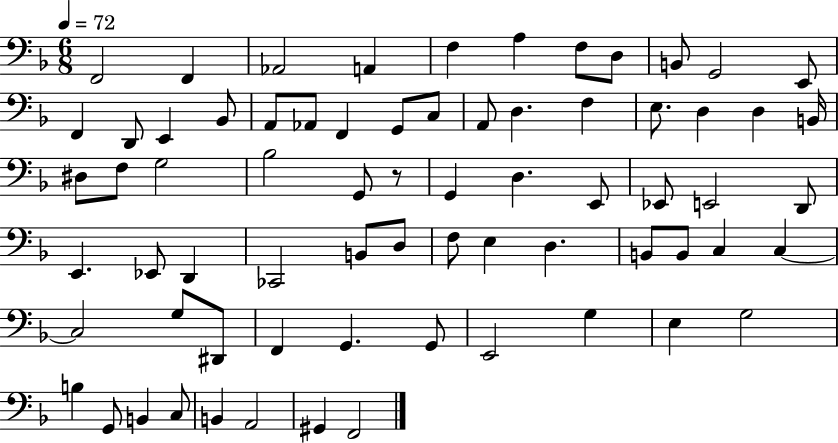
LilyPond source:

{
  \clef bass
  \numericTimeSignature
  \time 6/8
  \key f \major
  \tempo 4 = 72
  f,2 f,4 | aes,2 a,4 | f4 a4 f8 d8 | b,8 g,2 e,8 | \break f,4 d,8 e,4 bes,8 | a,8 aes,8 f,4 g,8 c8 | a,8 d4. f4 | e8. d4 d4 b,16 | \break dis8 f8 g2 | bes2 g,8 r8 | g,4 d4. e,8 | ees,8 e,2 d,8 | \break e,4. ees,8 d,4 | ces,2 b,8 d8 | f8 e4 d4. | b,8 b,8 c4 c4~ | \break c2 g8 dis,8 | f,4 g,4. g,8 | e,2 g4 | e4 g2 | \break b4 g,8 b,4 c8 | b,4 a,2 | gis,4 f,2 | \bar "|."
}